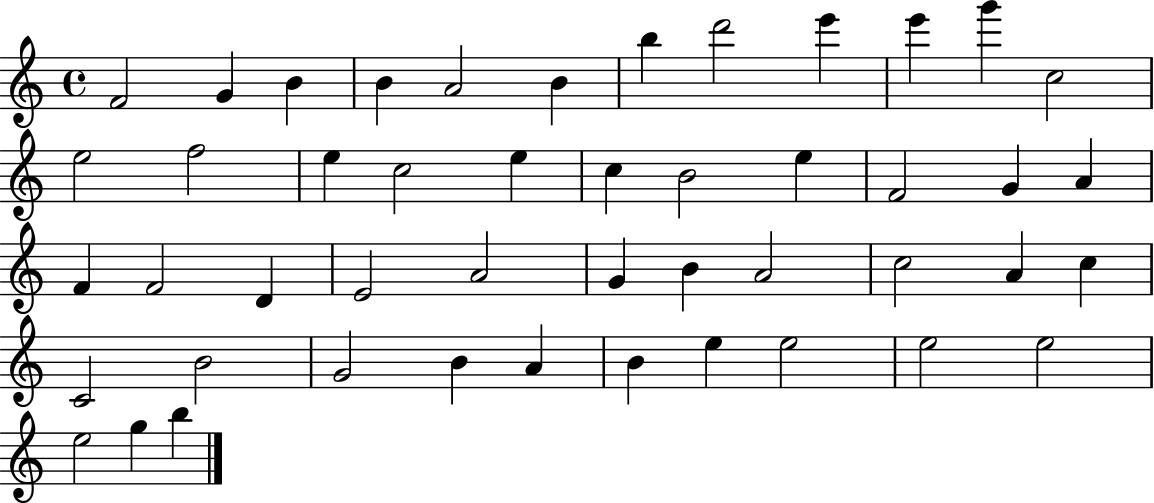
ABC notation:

X:1
T:
M:C
L:1/8
K:C
F4 G2 B2 | B2 A4 B2 | b2 d'4 e'2 | e'2 g'2 c4 |
e4 f4 | e2 c4 e2 | c2 B4 e2 | F4 G2 A2 |
F2 F4 D2 | E4 A4 | G2 B2 A4 | c4 A2 c2 |
C4 B4 | G4 B2 A2 | B2 e2 e4 | e4 e4 |
e4 g2 b2 |]